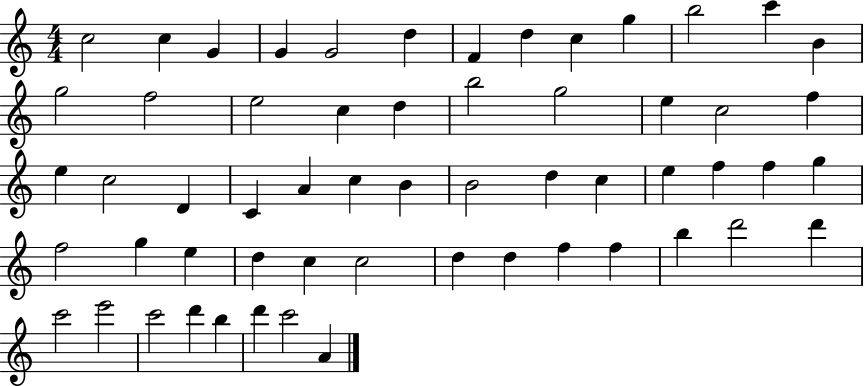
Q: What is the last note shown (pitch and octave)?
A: A4